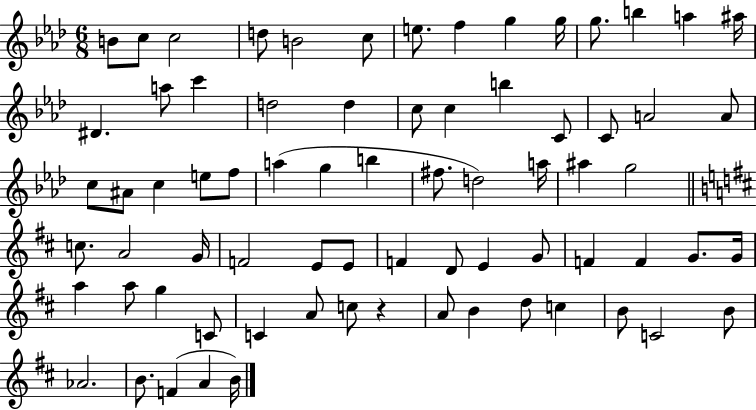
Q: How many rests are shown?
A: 1